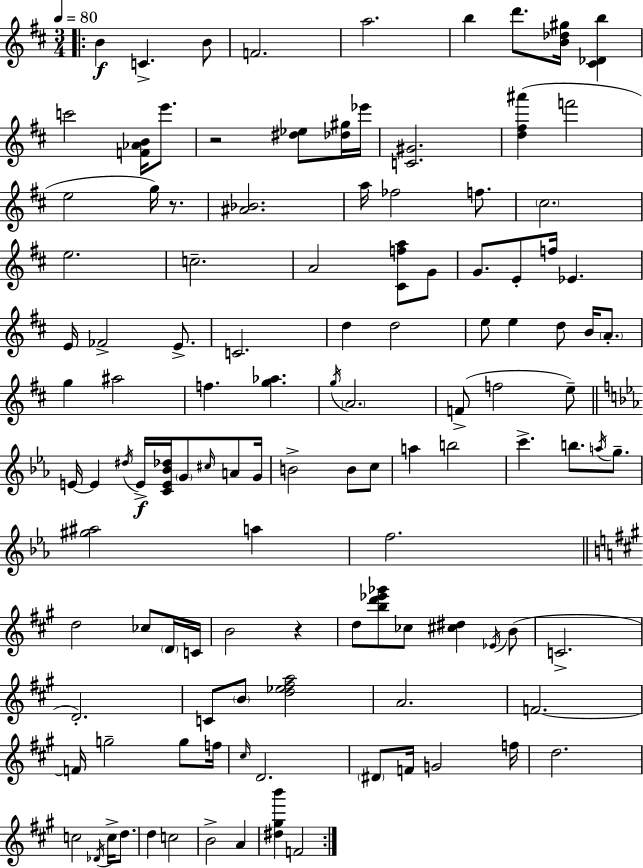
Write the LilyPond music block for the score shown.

{
  \clef treble
  \numericTimeSignature
  \time 3/4
  \key d \major
  \tempo 4 = 80
  \repeat volta 2 { \bar ".|:" b'4\f c'4.-> b'8 | f'2. | a''2. | b''4 d'''8. <b' des'' gis''>16 <cis' des' b''>4 | \break c'''2 <f' aes' b'>16 e'''8. | r2 <dis'' ees''>8 <des'' gis''>16 ees'''16 | <c' gis'>2. | <d'' fis'' ais'''>4( f'''2 | \break e''2 g''16) r8. | <ais' bes'>2. | a''16 fes''2 f''8. | \parenthesize cis''2. | \break e''2. | c''2.-- | a'2 <cis' f'' a''>8 g'8 | g'8. e'8-. f''16 ees'4. | \break e'16 fes'2-> e'8.-> | c'2. | d''4 d''2 | e''8 e''4 d''8 b'16 \parenthesize a'8.-. | \break g''4 ais''2 | f''4. <g'' aes''>4. | \acciaccatura { g''16 } \parenthesize a'2. | f'8->( f''2 e''8--) | \break \bar "||" \break \key ees \major e'16~ e'4 \acciaccatura { dis''16 }\f e'16-> <c' e' bes' des''>16 \parenthesize g'8 \grace { cis''16 } a'8 g'16 | b'2-> b'8 c''8 | a''4 b''2 | c'''4.-> b''8. \acciaccatura { a''16 } g''8.-- | \break <gis'' ais''>2 a''4 | f''2. | \bar "||" \break \key a \major d''2 ces''8 \parenthesize d'16 c'16 | b'2 r4 | d''8 <b'' d''' ees''' ges'''>8 ces''8 <cis'' dis''>4 \acciaccatura { ees'16 }( b'8 | c'2.-> | \break d'2.-.) | c'8 \parenthesize b'8 <d'' ees'' fis'' a''>2 | a'2. | f'2.~ | \break f'16 g''2-- g''8 f''16 | \grace { cis''16 } d'2. | \parenthesize dis'8 f'16 g'2 f''16 | d''2. | \break c''2 \acciaccatura { des'16 } c''16-> d''8. | d''4 c''2 | b'2-> a'4 | <dis'' gis'' b'''>4 f'2 | \break }
}